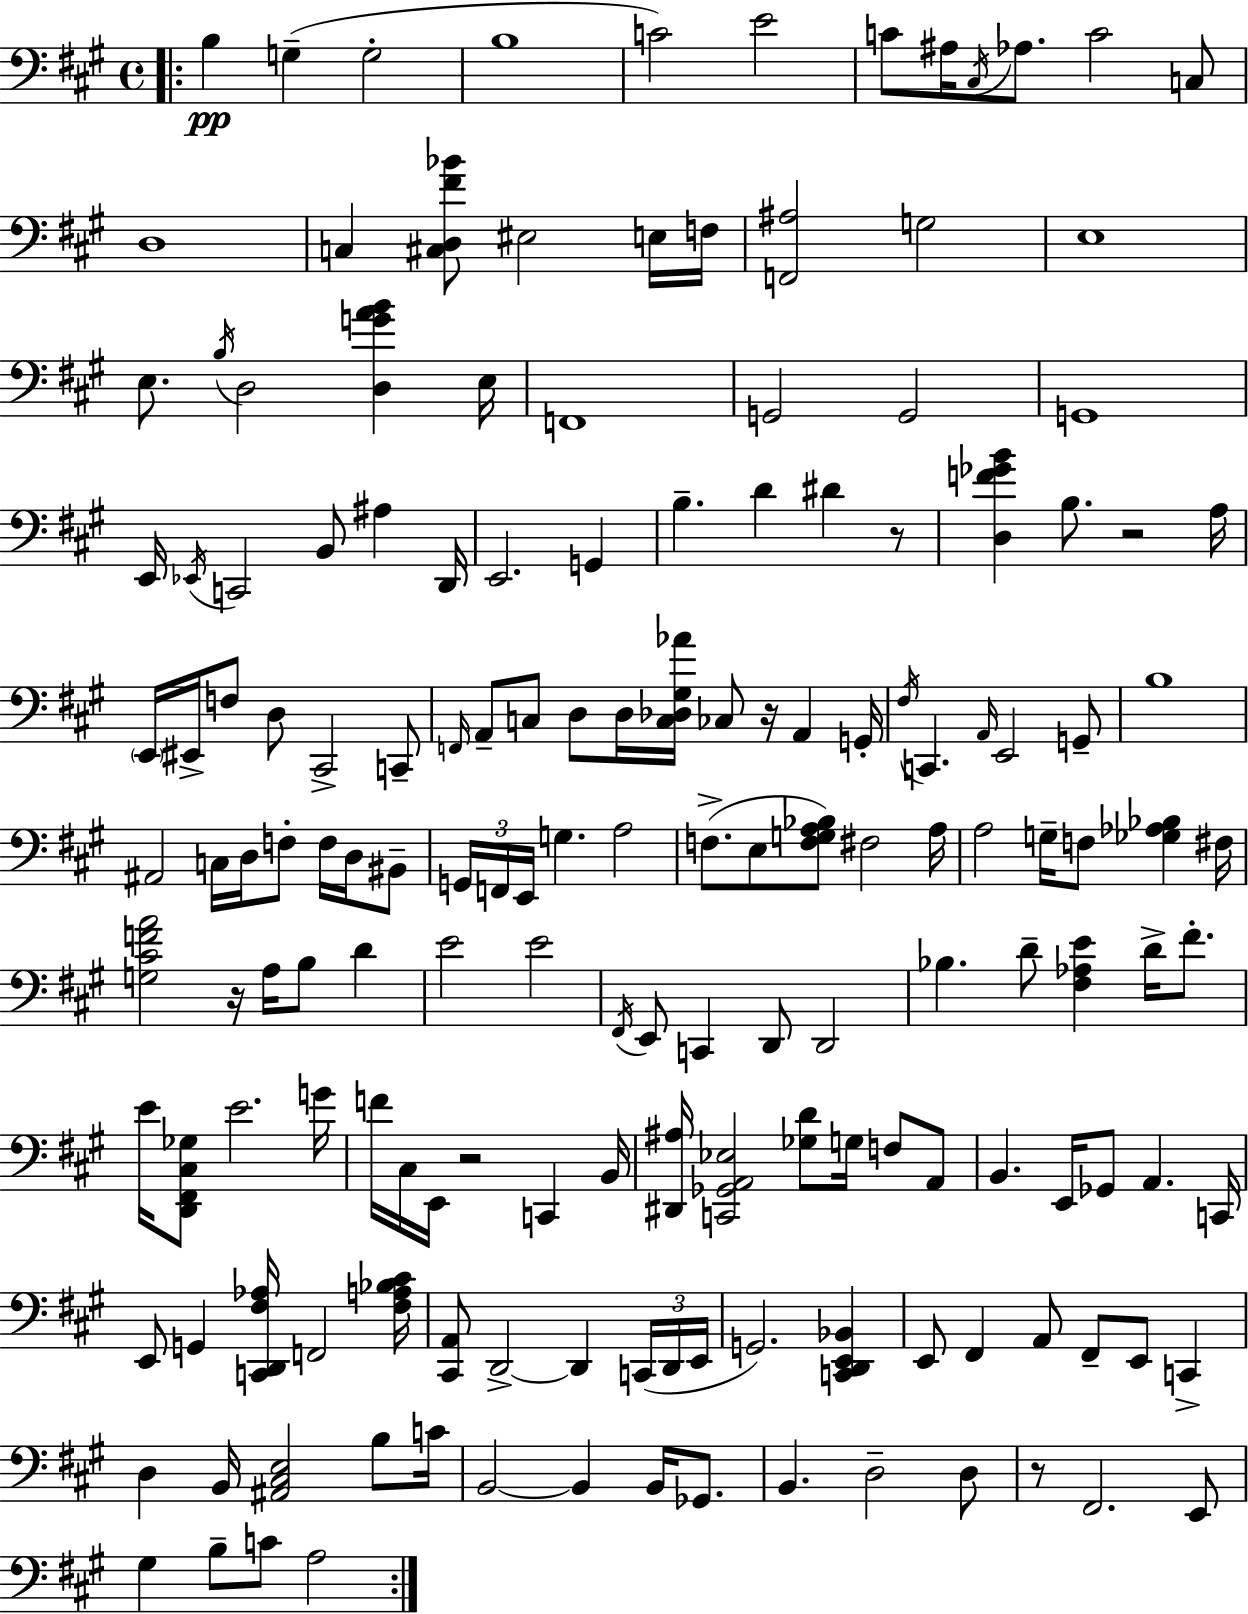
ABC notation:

X:1
T:
M:C
L:1/8
K:A clef=bass
|: !pp!B,2 (!tenuto!=G,2 .=G,4 | B,8 | =C4) E4 | =C ^A,/2 {/^C,/2} _A,3/2 =C4 =C, |
D,8 | =C,2 [^C,D,F_B] ^E,4 =E,/2 =F,/2 | [=F,,^A,]4 =G,4 | E,8 |
E,3/2 {/B,/2} D,4 [D,=GAB]2 E,/2 | =F,,8 | =G,,4 =G,,4 | =G,,8 |
E,,/2 {/_E,,/2} =C,,4 B,, ^A,2 D,,/2 | E,,6 =G,,2 | !tenuto!B,3 D2 ^D2 z | [D,=F_GB]2 B,3/2 z4 A,/2 |
E,,/2 !accent!^E,,/2 =F, D, !accent!C,,4 !tenuto!=C,, | {=F,,/2} !tenuto!A,, =C, D, D,/2 [=C,_D,G,_A]/2 _C, z/2 =A,,2 .=G,,/2 | {/F,/2} =C,,3 {A,,/2} E,,4 !tenuto!=G,, | B,8 |
^A,,4 =C,/2 D,/2 .=F, =F,/2 D,/2 !tenuto!^B,, | (3=G,,/2 =F,,/2 E,,/2 =G,3 A,4 | (!accent!=F,3/2 E, [=F,=G,A,_B,]) ^F,4 A,/2 | A,4 !tenuto!=G,/2 =F, [_G,_A,_B,]2 ^F,/2 |
[=G,C=FA]4 z/2 A,/2 B, D2 | E4 E4 | {/F,,/2} E,, =C,,2 D,, D,,4 | _B,3 !tenuto!D [F,_A,E]2 !accent!D/2 .F3/2 |
E/2 [D,,F,,C,_G,] E6 =G/2 | =F/2 C,/2 E,,/2 z4 =C,,2 B,,/2 | [^D,,^A,]/2 [=C,,_G,,=A,,_E,]4 [_G,=D] =G,/2 =F, =A,, | B,,3 E,,/2 _G,, A,,3 =C,,/2 |
E,, =G,,2 [=C,,D,,F,_A,]/2 =F,,4 [^F,=A,_B,^C]/2 | [C,,A,,] !accent!D,,4- D,,2 (3(=C,,/2 D,,/2 E,,/2 | =G,,6) [=C,,D,,E,,_B,,]2 | E,, F,,2 A,, !tenuto!F,, E,, !accent!=C,,2 |
D,2 B,,/2 [^A,,C,E,]4 B, =C/2 | B,,4- B,,2 B,,/2 _G,,3/2 | B,,3 !tenuto!D,4 D, | z F,,6 E,, |
G,2 !tenuto!B, =C A,4 :|